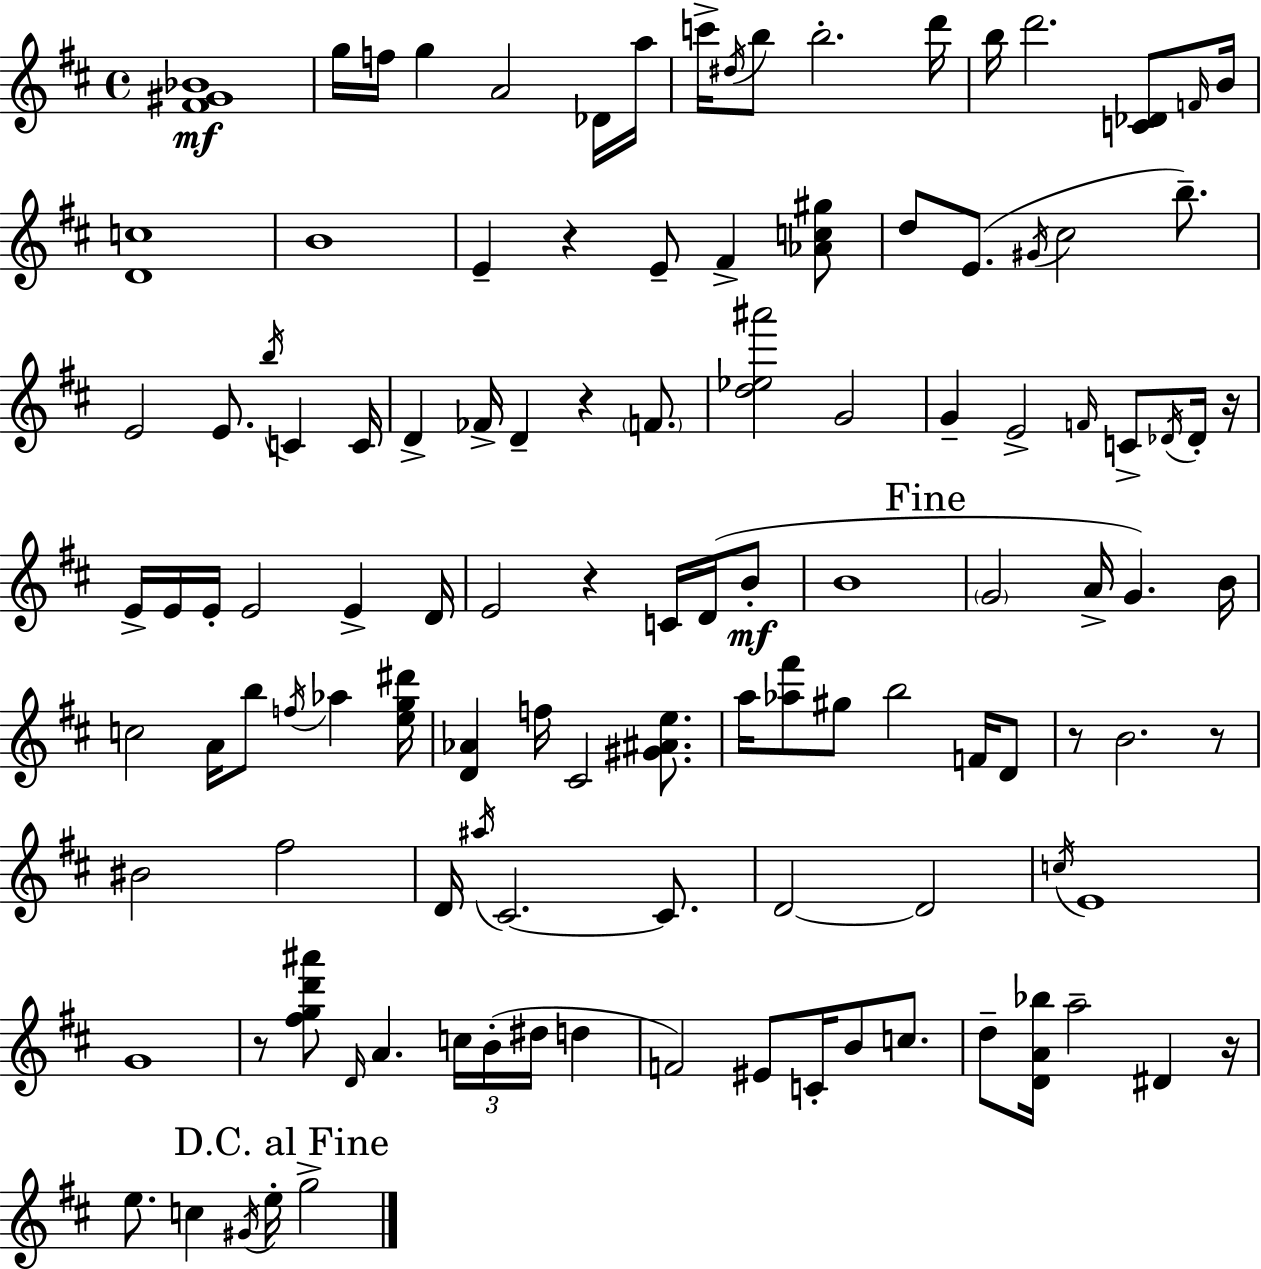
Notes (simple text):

[F#4,G#4,Bb4]/w G5/s F5/s G5/q A4/h Db4/s A5/s C6/s {D#5/s} B5/e B5/h. D6/s B5/s D6/h. [C4,Db4]/e {F4/s} B4/s [D4,C5]/w B4/w E4/q R/q E4/e F#4/q [Ab4,C5,G#5]/e D5/e E4/e. {G#4/s} C#5/h B5/e. E4/h E4/e. {B5/s} C4/q C4/s D4/q Fb4/s D4/q R/q F4/e. [D5,Eb5,A#6]/h G4/h G4/q E4/h {F4/s} C4/e {Db4/s} Db4/s R/s E4/s E4/s E4/s E4/h E4/q D4/s E4/h R/q C4/s D4/s B4/e B4/w G4/h A4/s G4/q. B4/s C5/h A4/s B5/e {F5/s} Ab5/q [E5,G5,D#6]/s [D4,Ab4]/q F5/s C#4/h [G#4,A#4,E5]/e. A5/s [Ab5,F#6]/e G#5/e B5/h F4/s D4/e R/e B4/h. R/e B#4/h F#5/h D4/s {A#5/s} C#4/h. C#4/e. D4/h D4/h {C5/s} E4/w G4/w R/e [F#5,G5,D6,A#6]/e {D4/s} A4/q. 3(C5/s B4/s D#5/s) D5/q F4/h E#4/e C4/s B4/e C5/e. D5/e [D4,A4,Bb5]/s A5/h D#4/q R/s E5/e. C5/q {G#4/s} E5/s G5/h